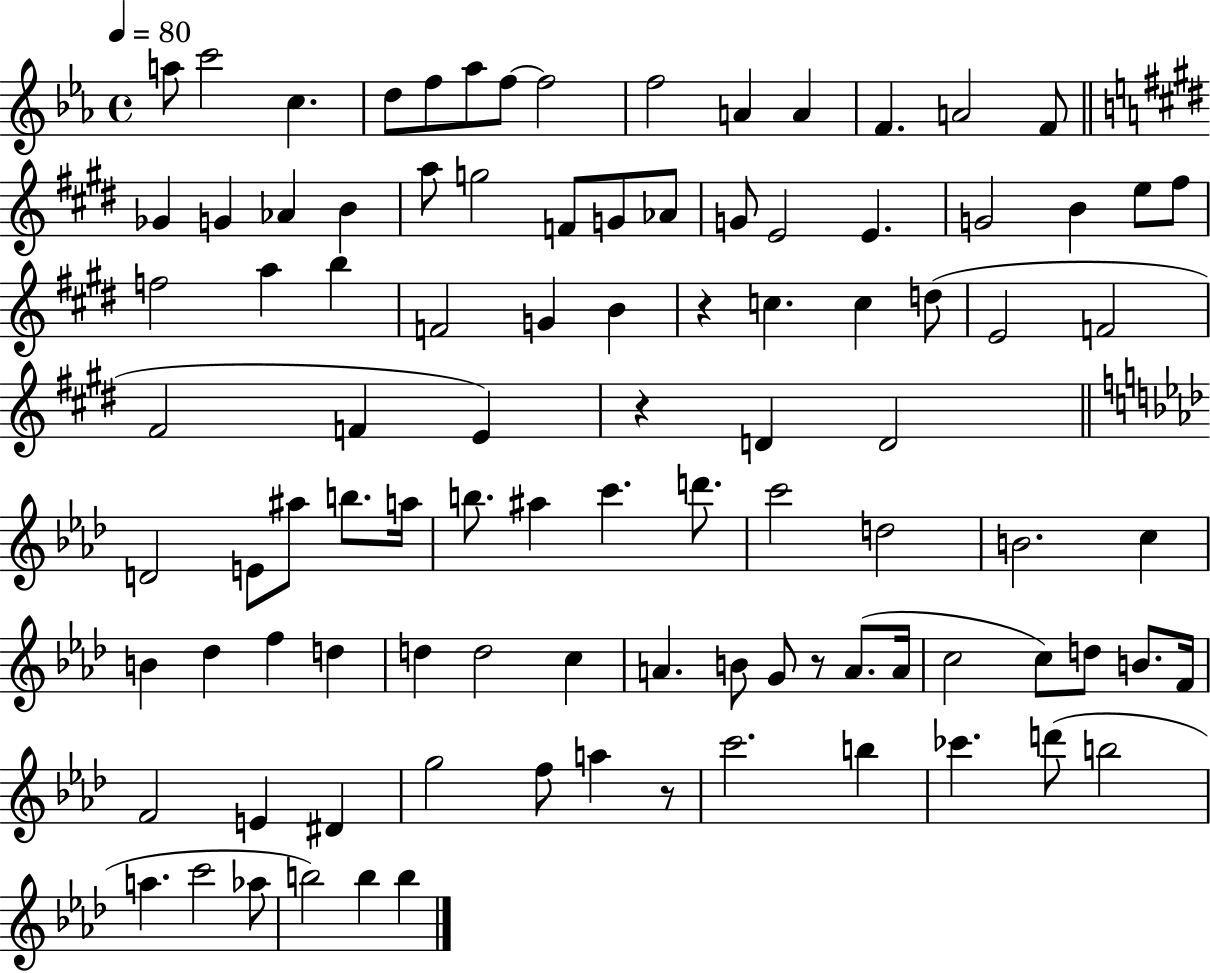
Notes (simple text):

A5/e C6/h C5/q. D5/e F5/e Ab5/e F5/e F5/h F5/h A4/q A4/q F4/q. A4/h F4/e Gb4/q G4/q Ab4/q B4/q A5/e G5/h F4/e G4/e Ab4/e G4/e E4/h E4/q. G4/h B4/q E5/e F#5/e F5/h A5/q B5/q F4/h G4/q B4/q R/q C5/q. C5/q D5/e E4/h F4/h F#4/h F4/q E4/q R/q D4/q D4/h D4/h E4/e A#5/e B5/e. A5/s B5/e. A#5/q C6/q. D6/e. C6/h D5/h B4/h. C5/q B4/q Db5/q F5/q D5/q D5/q D5/h C5/q A4/q. B4/e G4/e R/e A4/e. A4/s C5/h C5/e D5/e B4/e. F4/s F4/h E4/q D#4/q G5/h F5/e A5/q R/e C6/h. B5/q Cb6/q. D6/e B5/h A5/q. C6/h Ab5/e B5/h B5/q B5/q